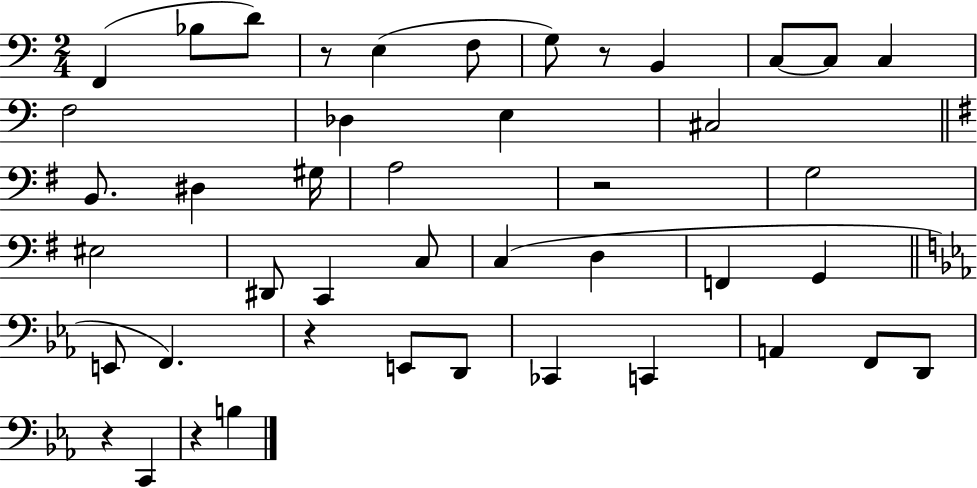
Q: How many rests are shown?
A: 6